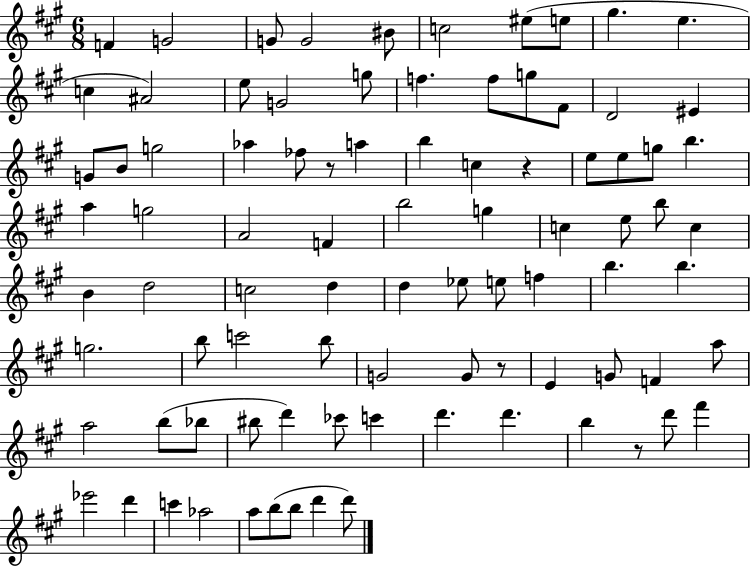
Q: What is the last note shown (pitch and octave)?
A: D6